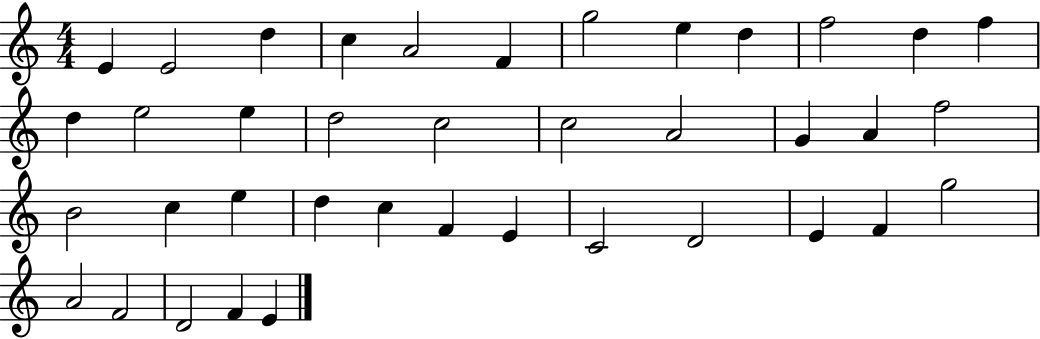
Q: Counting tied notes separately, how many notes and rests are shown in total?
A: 39